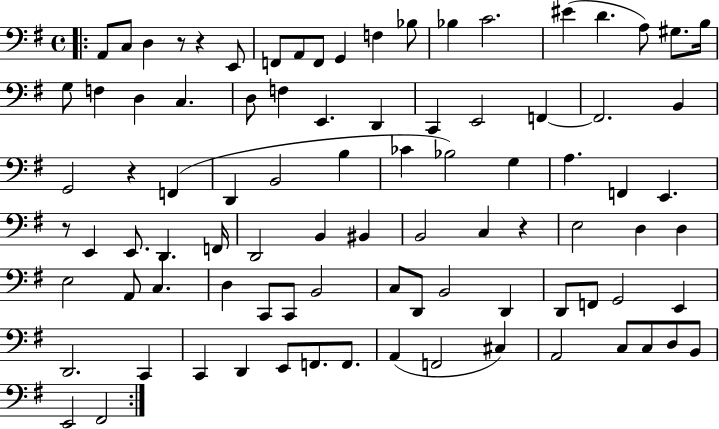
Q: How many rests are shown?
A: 5